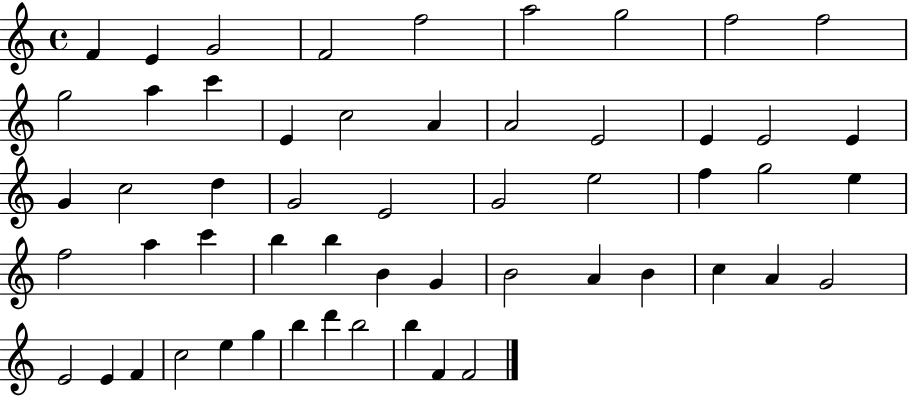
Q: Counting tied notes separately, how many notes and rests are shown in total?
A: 55